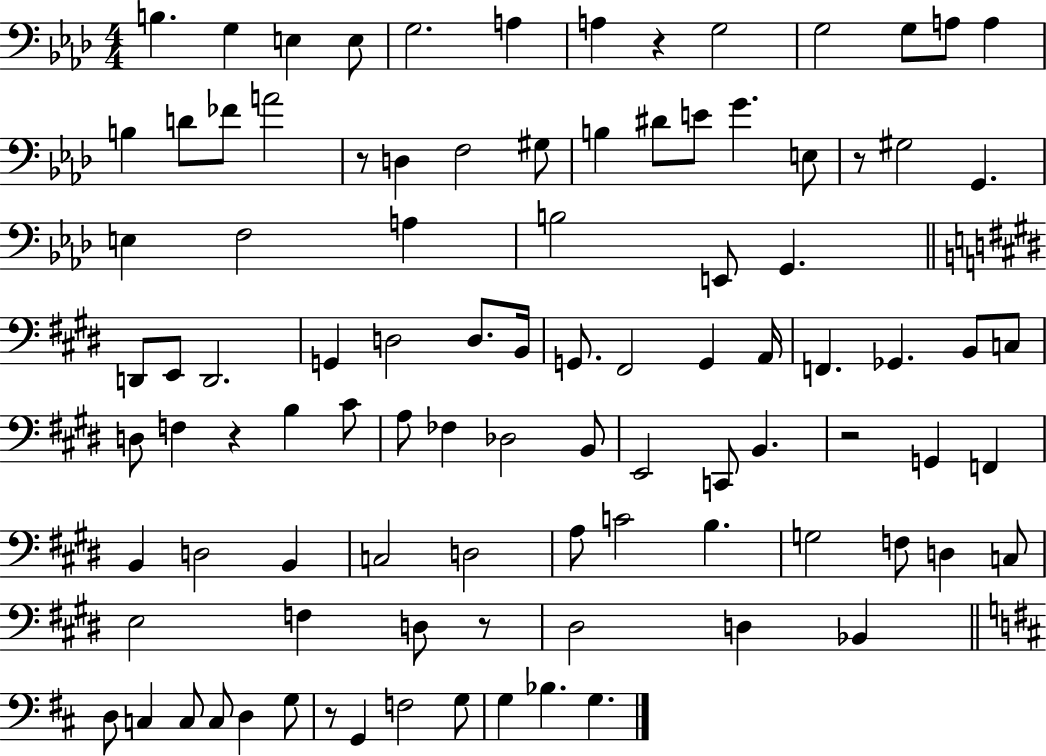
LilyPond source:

{
  \clef bass
  \numericTimeSignature
  \time 4/4
  \key aes \major
  b4. g4 e4 e8 | g2. a4 | a4 r4 g2 | g2 g8 a8 a4 | \break b4 d'8 fes'8 a'2 | r8 d4 f2 gis8 | b4 dis'8 e'8 g'4. e8 | r8 gis2 g,4. | \break e4 f2 a4 | b2 e,8 g,4. | \bar "||" \break \key e \major d,8 e,8 d,2. | g,4 d2 d8. b,16 | g,8. fis,2 g,4 a,16 | f,4. ges,4. b,8 c8 | \break d8 f4 r4 b4 cis'8 | a8 fes4 des2 b,8 | e,2 c,8 b,4. | r2 g,4 f,4 | \break b,4 d2 b,4 | c2 d2 | a8 c'2 b4. | g2 f8 d4 c8 | \break e2 f4 d8 r8 | dis2 d4 bes,4 | \bar "||" \break \key b \minor d8 c4 c8 c8 d4 g8 | r8 g,4 f2 g8 | g4 bes4. g4. | \bar "|."
}